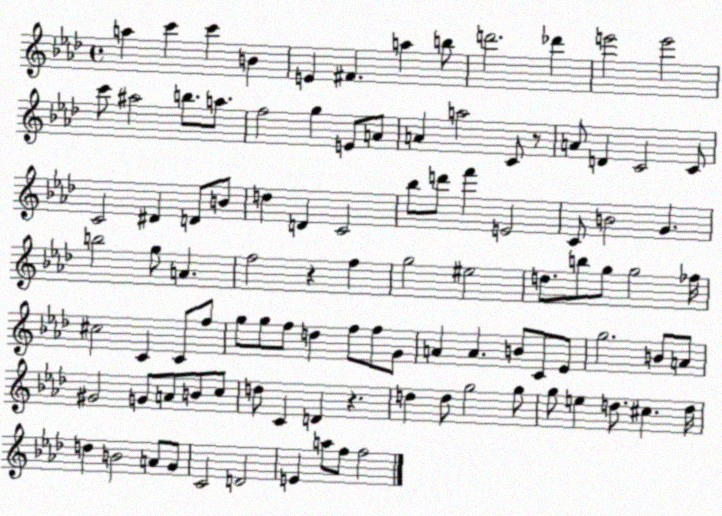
X:1
T:
M:C
L:1/8
K:Ab
=a2 c'2 c'2 =B2 | =E2 ^F3 =a2 =b | =d'6 _d'2 | =e'4 =e'4 |
c' ^a4 =b3/2 =a3/2 | f4 g2 =E =A | =A2 =a4 C z | =A =D2 C4 C |
C4 ^D2 =D =B | =d2 =D2 C4 | b =d' f'2 =E4 | C =B4 G3 |
=b4 g =A3 | f4 z2 f2 | g4 ^e4 | =d3/2 =b g g4 _f/2 |
^c4 =C2 =C f | g g f =d2 f f G | =A2 =A3 =B C E | g6 =B =A |
^G4 =G =A =B c | =d C2 =D2 z3 | =d2 =d g4 g | g =e2 =d3/2 ^c3 =d/2 |
=d2 =B4 =A G | C4 =D4 | =E2 =a f f4 |]